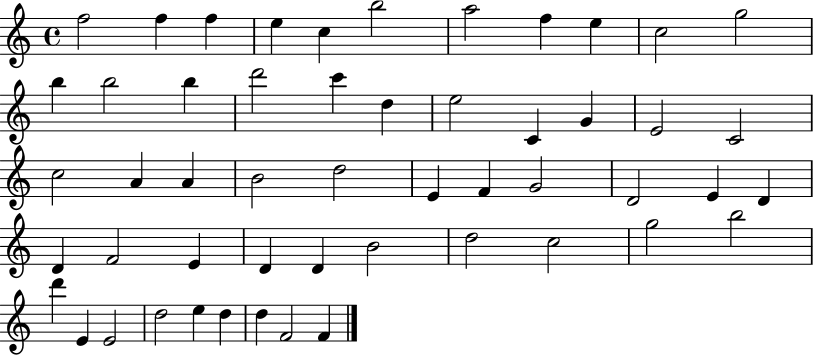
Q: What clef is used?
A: treble